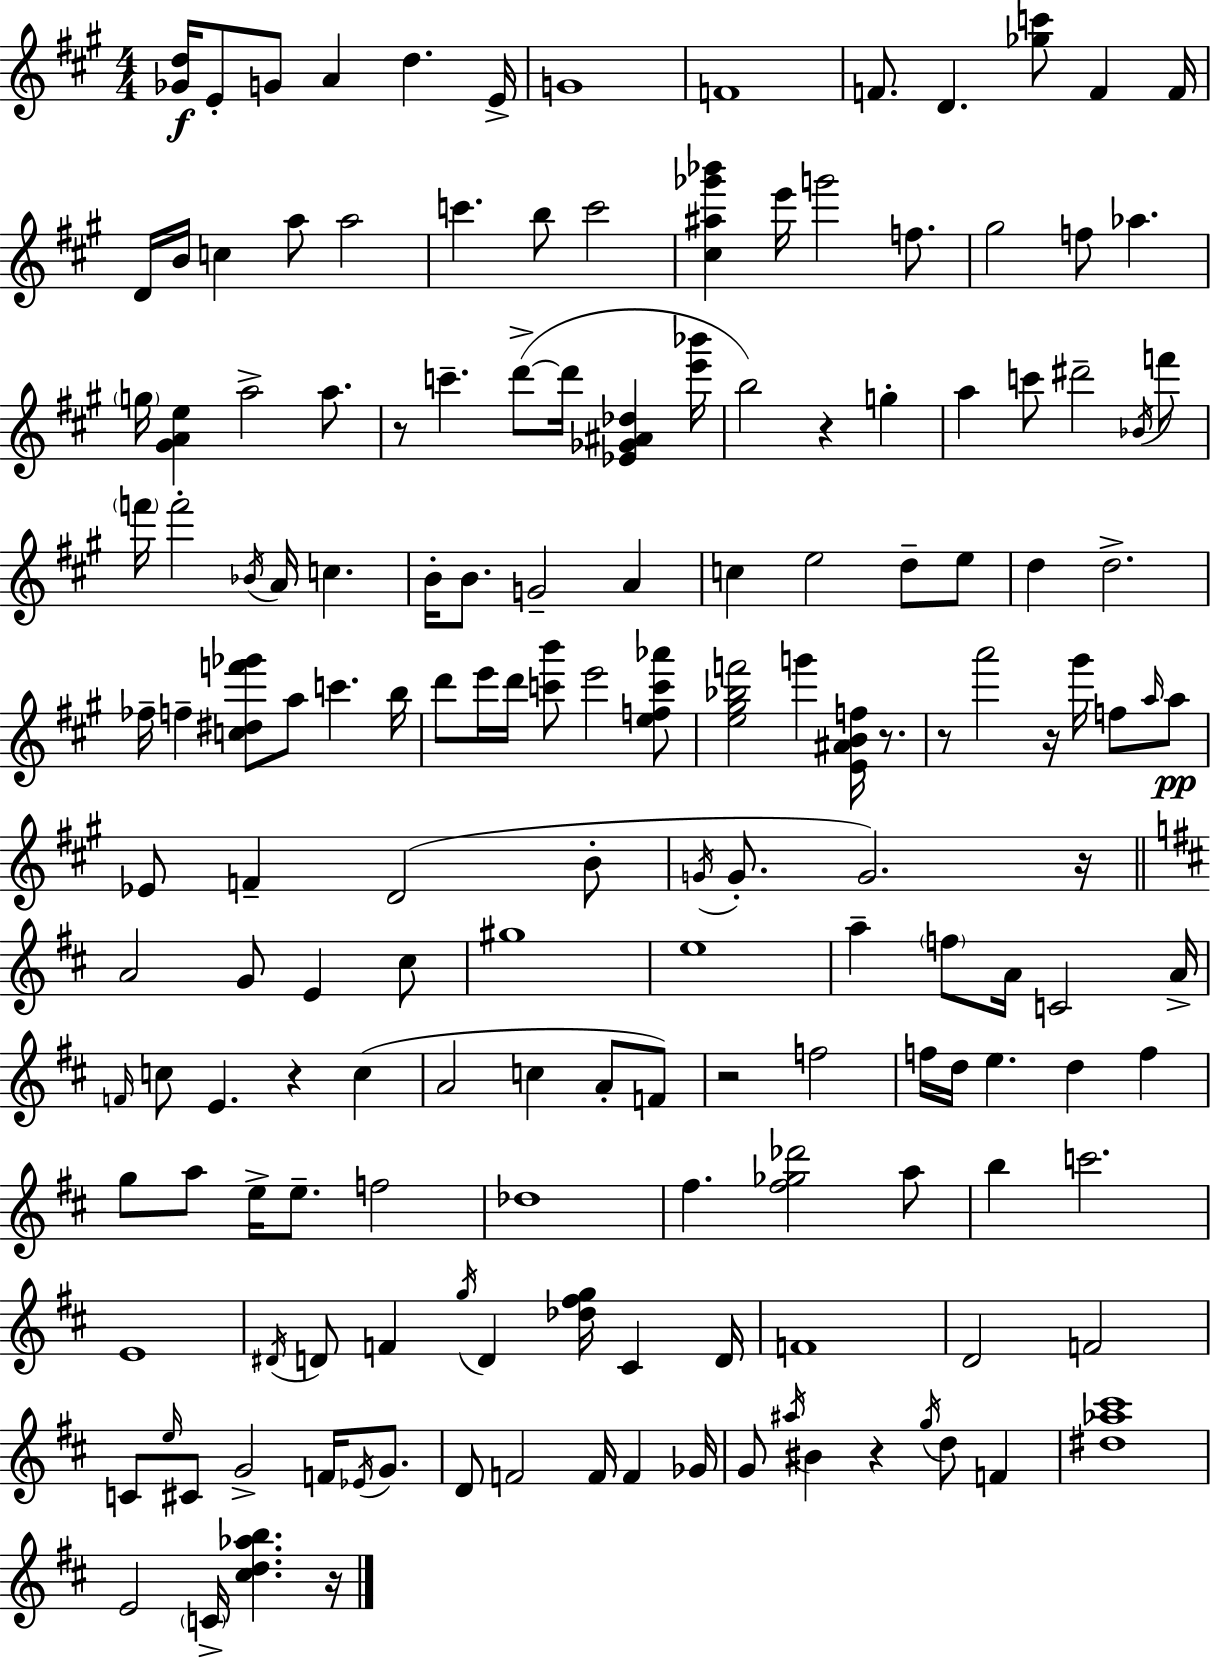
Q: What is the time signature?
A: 4/4